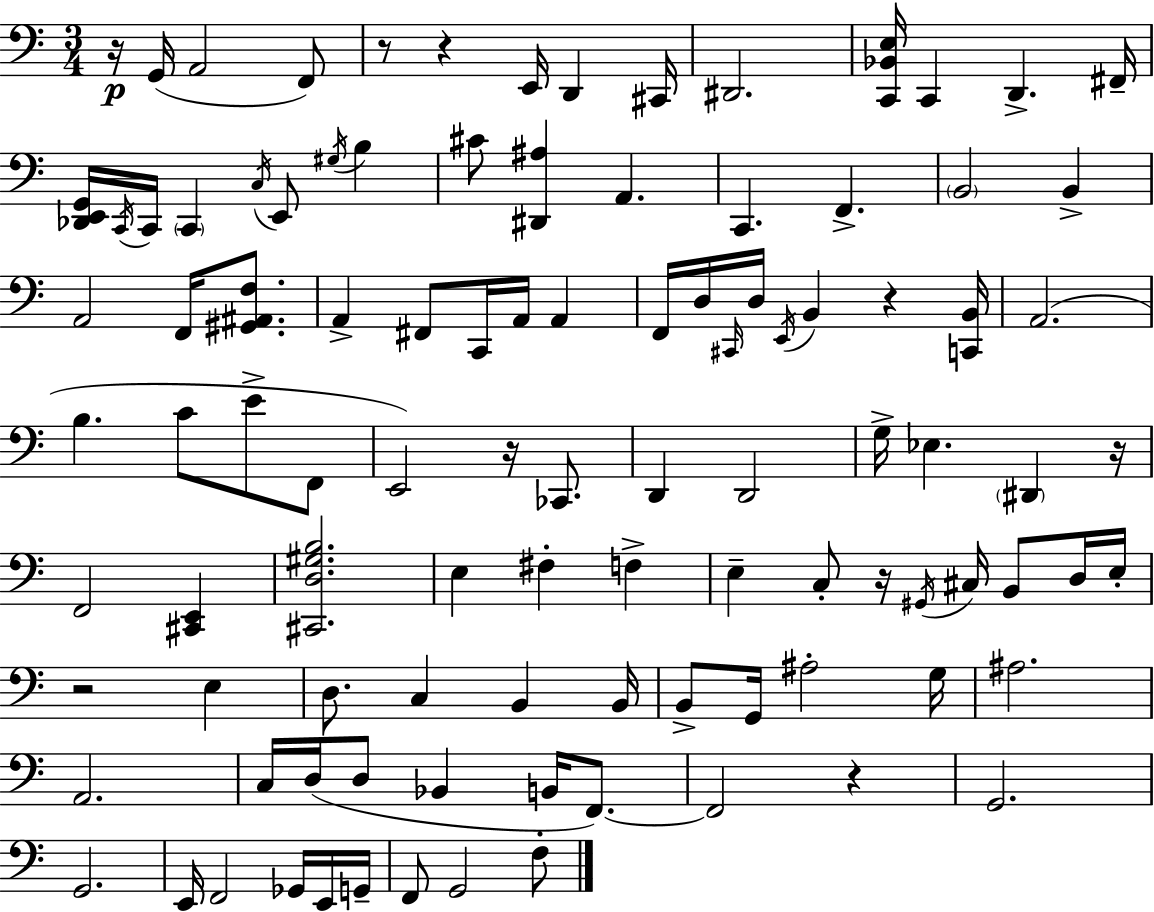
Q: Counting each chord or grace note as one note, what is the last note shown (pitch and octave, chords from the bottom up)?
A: F3